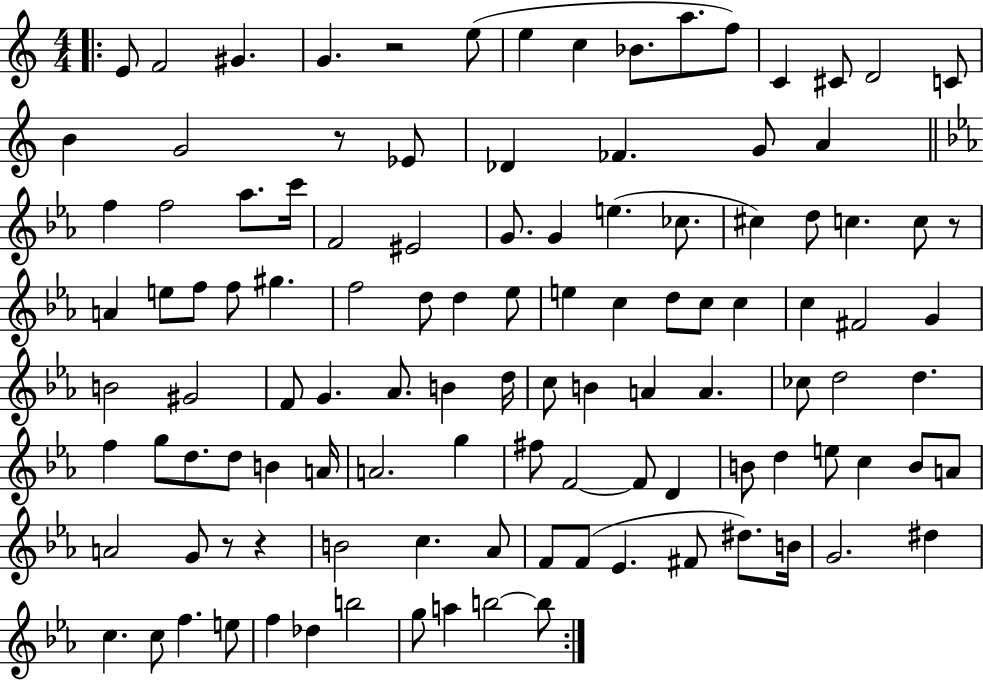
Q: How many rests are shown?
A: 5